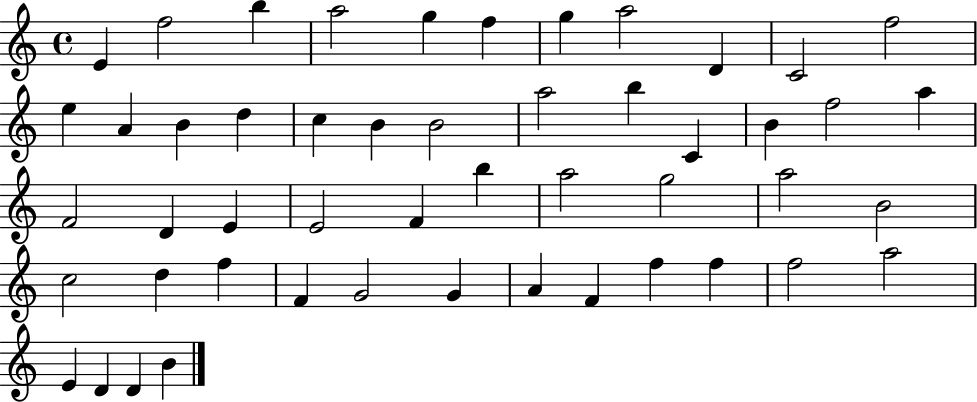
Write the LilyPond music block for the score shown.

{
  \clef treble
  \time 4/4
  \defaultTimeSignature
  \key c \major
  e'4 f''2 b''4 | a''2 g''4 f''4 | g''4 a''2 d'4 | c'2 f''2 | \break e''4 a'4 b'4 d''4 | c''4 b'4 b'2 | a''2 b''4 c'4 | b'4 f''2 a''4 | \break f'2 d'4 e'4 | e'2 f'4 b''4 | a''2 g''2 | a''2 b'2 | \break c''2 d''4 f''4 | f'4 g'2 g'4 | a'4 f'4 f''4 f''4 | f''2 a''2 | \break e'4 d'4 d'4 b'4 | \bar "|."
}